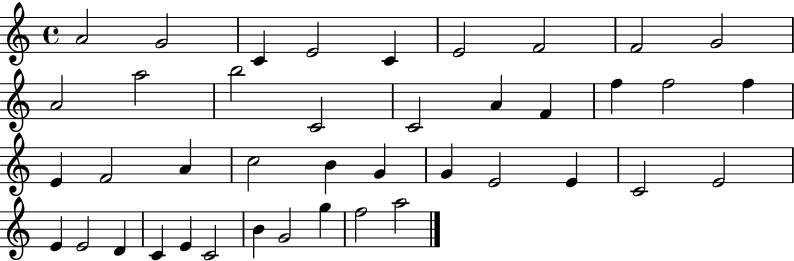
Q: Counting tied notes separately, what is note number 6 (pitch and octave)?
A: E4